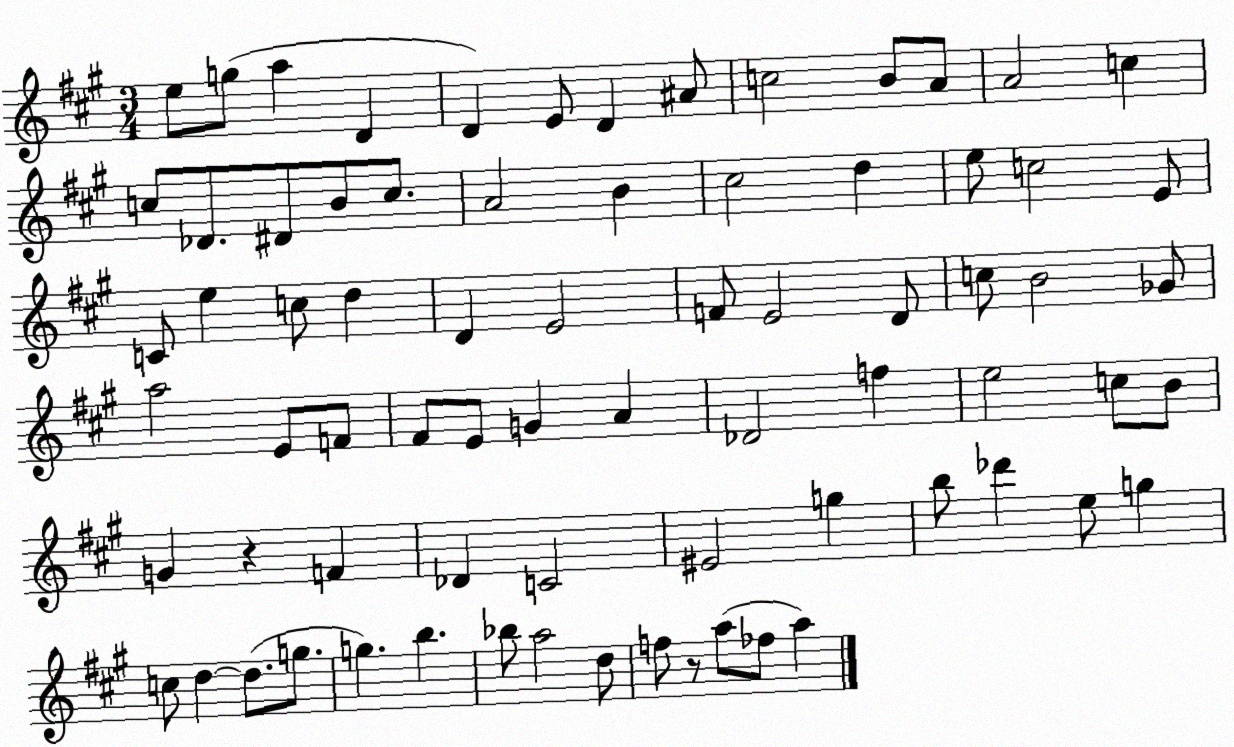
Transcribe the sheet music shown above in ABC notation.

X:1
T:
M:3/4
L:1/8
K:A
e (=g a2 D2 | D2) E D2 ^A | =c4 B A | A4 =c2 |
=c _D3/2 ^D B =c3/2 | A4 B2 | c4 d2 | e =c4 E |
=C e2 =c d2 | D2 E4 | =F E4 D | =c B4 _G |
a4 E =F | F E =G2 A2 | _D4 =f2 | e4 =c B |
=G2 z2 =F2 | _D2 =C4 | ^E4 =g2 | b _d'2 e =g2 |
=c d2- (d3/2 =g3/2 | =g3) b3 | _b a4 d | =f z (a _f a2) |]